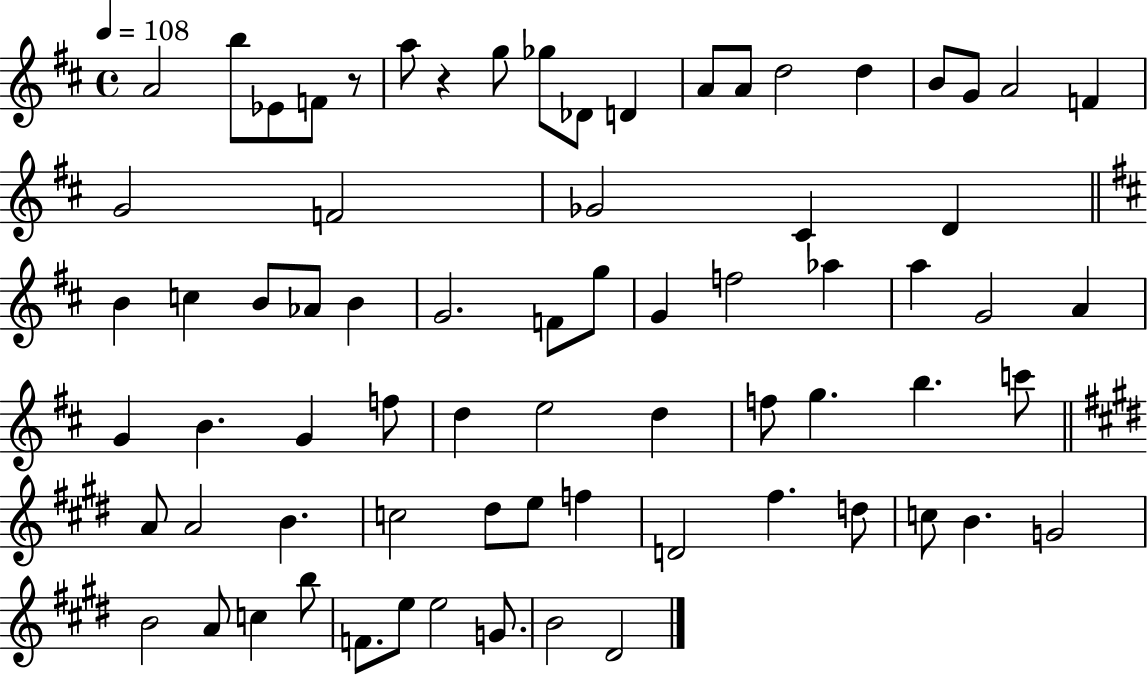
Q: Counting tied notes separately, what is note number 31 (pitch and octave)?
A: G4